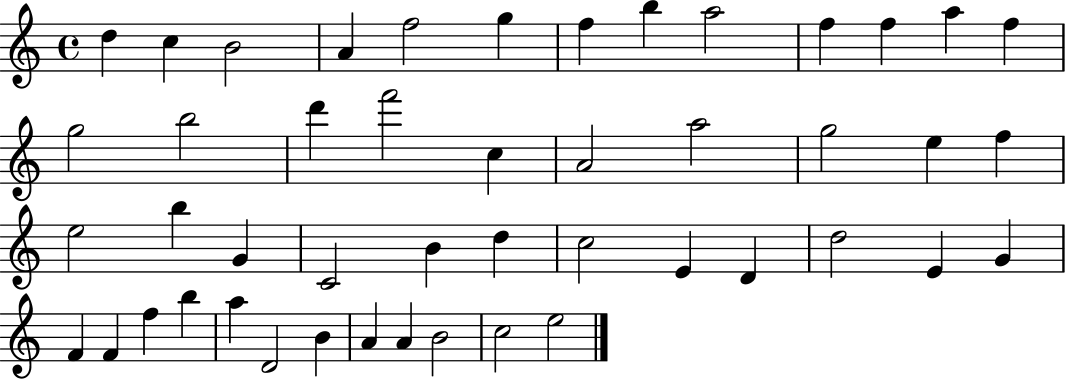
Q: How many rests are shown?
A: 0